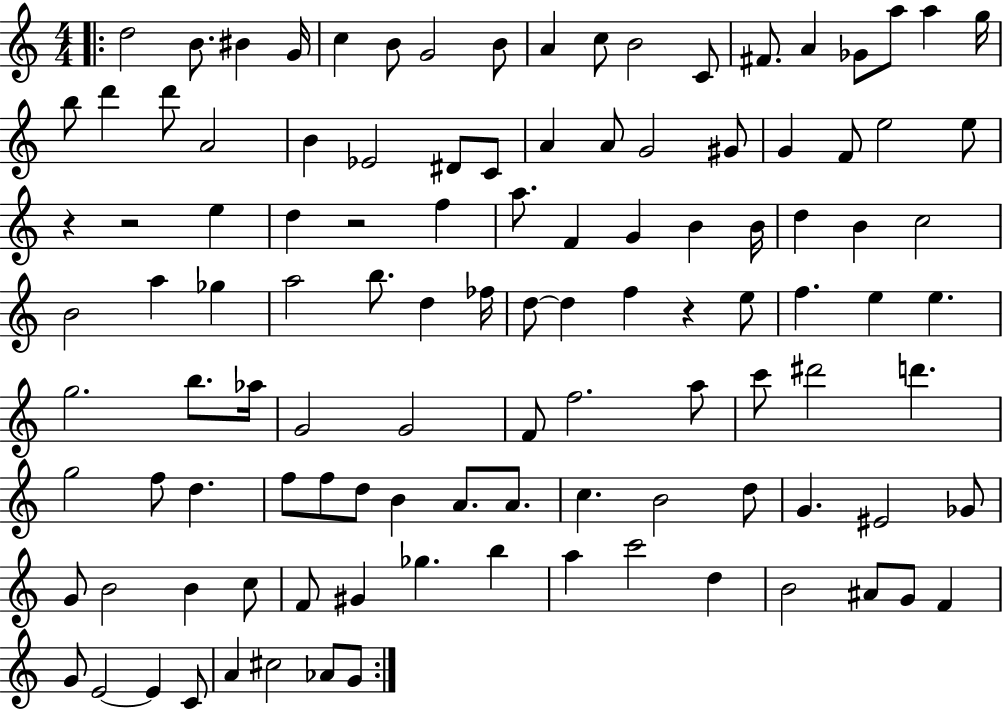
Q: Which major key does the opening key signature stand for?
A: C major